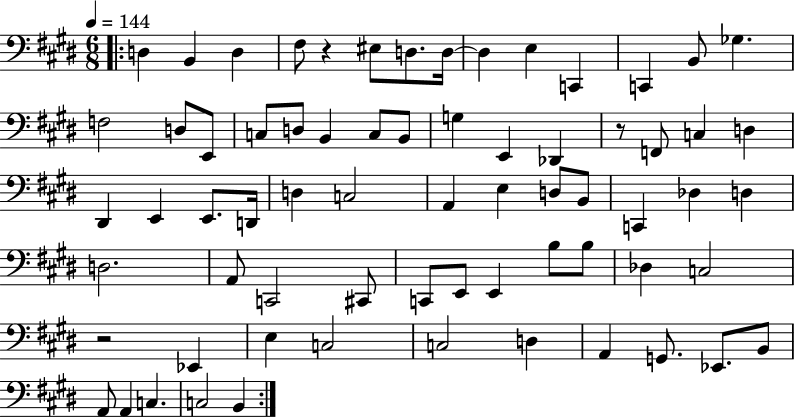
D3/q B2/q D3/q F#3/e R/q E#3/e D3/e. D3/s D3/q E3/q C2/q C2/q B2/e Gb3/q. F3/h D3/e E2/e C3/e D3/e B2/q C3/e B2/e G3/q E2/q Db2/q R/e F2/e C3/q D3/q D#2/q E2/q E2/e. D2/s D3/q C3/h A2/q E3/q D3/e B2/e C2/q Db3/q D3/q D3/h. A2/e C2/h C#2/e C2/e E2/e E2/q B3/e B3/e Db3/q C3/h R/h Eb2/q E3/q C3/h C3/h D3/q A2/q G2/e. Eb2/e. B2/e A2/e A2/q C3/q. C3/h B2/q